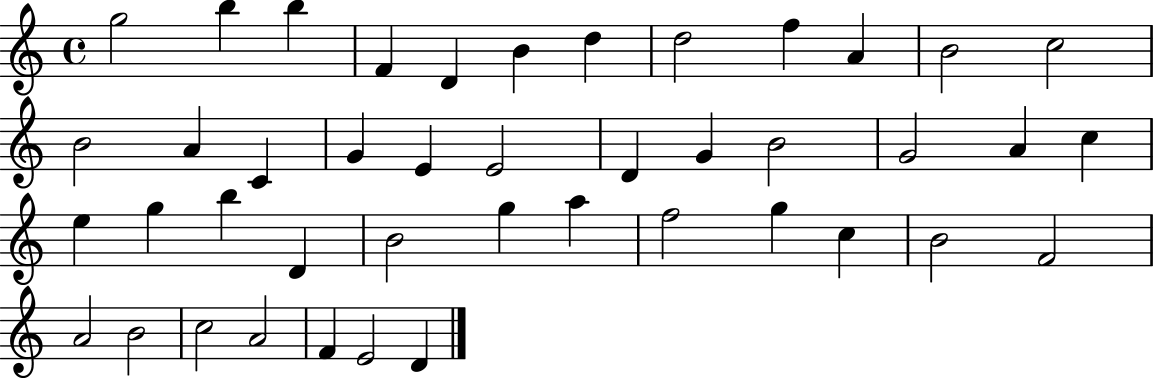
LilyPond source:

{
  \clef treble
  \time 4/4
  \defaultTimeSignature
  \key c \major
  g''2 b''4 b''4 | f'4 d'4 b'4 d''4 | d''2 f''4 a'4 | b'2 c''2 | \break b'2 a'4 c'4 | g'4 e'4 e'2 | d'4 g'4 b'2 | g'2 a'4 c''4 | \break e''4 g''4 b''4 d'4 | b'2 g''4 a''4 | f''2 g''4 c''4 | b'2 f'2 | \break a'2 b'2 | c''2 a'2 | f'4 e'2 d'4 | \bar "|."
}